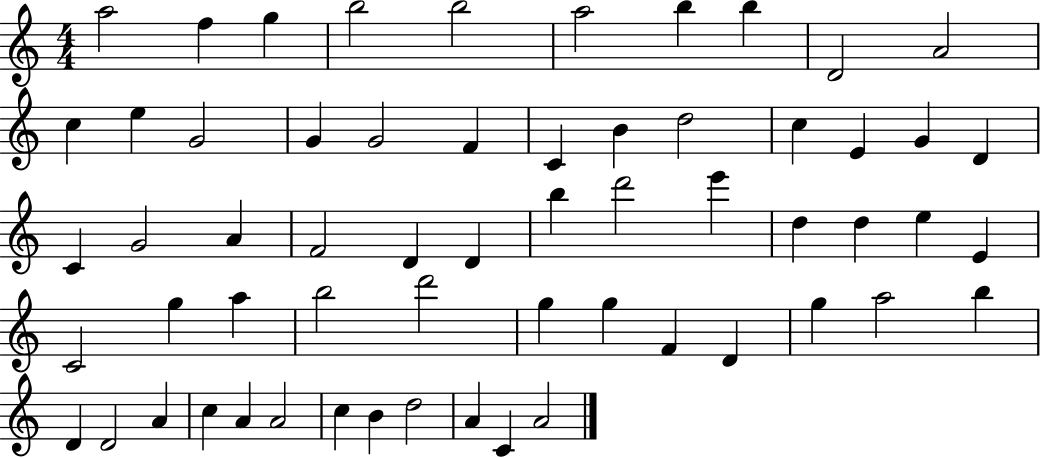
X:1
T:
M:4/4
L:1/8
K:C
a4 f2 g2 | b4 b4 | a4 b2 b2 | D4 A4 |
c2 e2 G4 | G2 G4 F2 | C2 B2 d4 | c2 E2 G2 D2 |
C2 G4 A2 | F4 D2 D2 | b2 d'4 e'2 | d2 d2 e2 E2 |
C4 g2 a2 | b4 d'4 | g2 g2 F2 D2 | g2 a4 b2 |
D2 D4 A2 | c2 A2 A4 | c2 B2 d4 | A2 C2 A4 |]